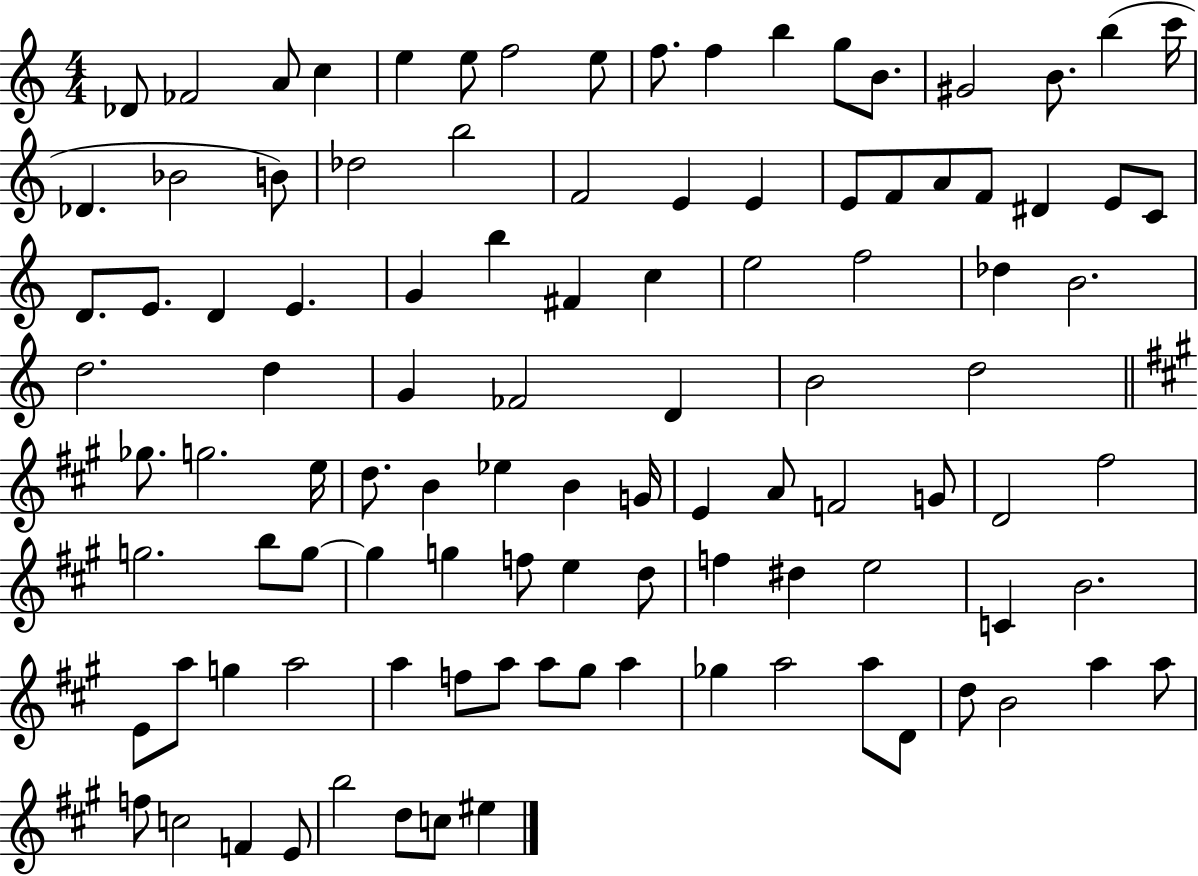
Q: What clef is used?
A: treble